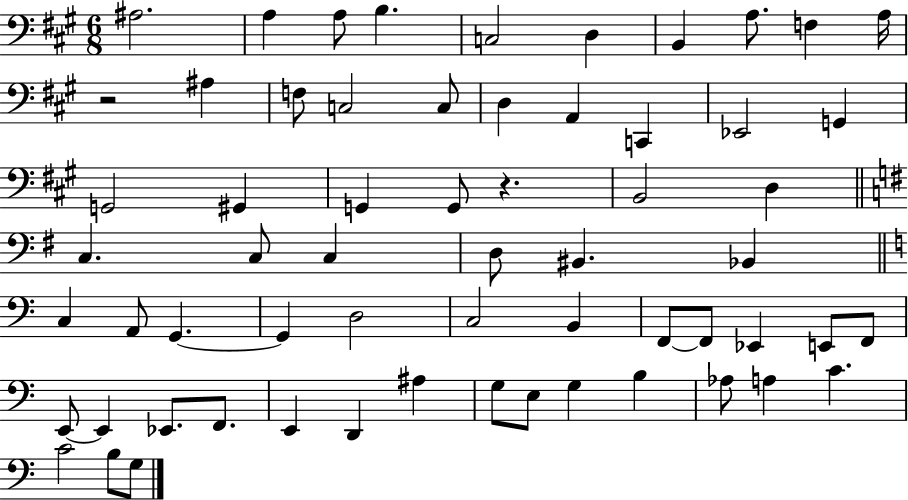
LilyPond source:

{
  \clef bass
  \numericTimeSignature
  \time 6/8
  \key a \major
  ais2. | a4 a8 b4. | c2 d4 | b,4 a8. f4 a16 | \break r2 ais4 | f8 c2 c8 | d4 a,4 c,4 | ees,2 g,4 | \break g,2 gis,4 | g,4 g,8 r4. | b,2 d4 | \bar "||" \break \key g \major c4. c8 c4 | d8 bis,4. bes,4 | \bar "||" \break \key c \major c4 a,8 g,4.~ | g,4 d2 | c2 b,4 | f,8~ f,8 ees,4 e,8 f,8 | \break e,8~ e,4 ees,8. f,8. | e,4 d,4 ais4 | g8 e8 g4 b4 | aes8 a4 c'4. | \break c'2 b8 g8 | \bar "|."
}